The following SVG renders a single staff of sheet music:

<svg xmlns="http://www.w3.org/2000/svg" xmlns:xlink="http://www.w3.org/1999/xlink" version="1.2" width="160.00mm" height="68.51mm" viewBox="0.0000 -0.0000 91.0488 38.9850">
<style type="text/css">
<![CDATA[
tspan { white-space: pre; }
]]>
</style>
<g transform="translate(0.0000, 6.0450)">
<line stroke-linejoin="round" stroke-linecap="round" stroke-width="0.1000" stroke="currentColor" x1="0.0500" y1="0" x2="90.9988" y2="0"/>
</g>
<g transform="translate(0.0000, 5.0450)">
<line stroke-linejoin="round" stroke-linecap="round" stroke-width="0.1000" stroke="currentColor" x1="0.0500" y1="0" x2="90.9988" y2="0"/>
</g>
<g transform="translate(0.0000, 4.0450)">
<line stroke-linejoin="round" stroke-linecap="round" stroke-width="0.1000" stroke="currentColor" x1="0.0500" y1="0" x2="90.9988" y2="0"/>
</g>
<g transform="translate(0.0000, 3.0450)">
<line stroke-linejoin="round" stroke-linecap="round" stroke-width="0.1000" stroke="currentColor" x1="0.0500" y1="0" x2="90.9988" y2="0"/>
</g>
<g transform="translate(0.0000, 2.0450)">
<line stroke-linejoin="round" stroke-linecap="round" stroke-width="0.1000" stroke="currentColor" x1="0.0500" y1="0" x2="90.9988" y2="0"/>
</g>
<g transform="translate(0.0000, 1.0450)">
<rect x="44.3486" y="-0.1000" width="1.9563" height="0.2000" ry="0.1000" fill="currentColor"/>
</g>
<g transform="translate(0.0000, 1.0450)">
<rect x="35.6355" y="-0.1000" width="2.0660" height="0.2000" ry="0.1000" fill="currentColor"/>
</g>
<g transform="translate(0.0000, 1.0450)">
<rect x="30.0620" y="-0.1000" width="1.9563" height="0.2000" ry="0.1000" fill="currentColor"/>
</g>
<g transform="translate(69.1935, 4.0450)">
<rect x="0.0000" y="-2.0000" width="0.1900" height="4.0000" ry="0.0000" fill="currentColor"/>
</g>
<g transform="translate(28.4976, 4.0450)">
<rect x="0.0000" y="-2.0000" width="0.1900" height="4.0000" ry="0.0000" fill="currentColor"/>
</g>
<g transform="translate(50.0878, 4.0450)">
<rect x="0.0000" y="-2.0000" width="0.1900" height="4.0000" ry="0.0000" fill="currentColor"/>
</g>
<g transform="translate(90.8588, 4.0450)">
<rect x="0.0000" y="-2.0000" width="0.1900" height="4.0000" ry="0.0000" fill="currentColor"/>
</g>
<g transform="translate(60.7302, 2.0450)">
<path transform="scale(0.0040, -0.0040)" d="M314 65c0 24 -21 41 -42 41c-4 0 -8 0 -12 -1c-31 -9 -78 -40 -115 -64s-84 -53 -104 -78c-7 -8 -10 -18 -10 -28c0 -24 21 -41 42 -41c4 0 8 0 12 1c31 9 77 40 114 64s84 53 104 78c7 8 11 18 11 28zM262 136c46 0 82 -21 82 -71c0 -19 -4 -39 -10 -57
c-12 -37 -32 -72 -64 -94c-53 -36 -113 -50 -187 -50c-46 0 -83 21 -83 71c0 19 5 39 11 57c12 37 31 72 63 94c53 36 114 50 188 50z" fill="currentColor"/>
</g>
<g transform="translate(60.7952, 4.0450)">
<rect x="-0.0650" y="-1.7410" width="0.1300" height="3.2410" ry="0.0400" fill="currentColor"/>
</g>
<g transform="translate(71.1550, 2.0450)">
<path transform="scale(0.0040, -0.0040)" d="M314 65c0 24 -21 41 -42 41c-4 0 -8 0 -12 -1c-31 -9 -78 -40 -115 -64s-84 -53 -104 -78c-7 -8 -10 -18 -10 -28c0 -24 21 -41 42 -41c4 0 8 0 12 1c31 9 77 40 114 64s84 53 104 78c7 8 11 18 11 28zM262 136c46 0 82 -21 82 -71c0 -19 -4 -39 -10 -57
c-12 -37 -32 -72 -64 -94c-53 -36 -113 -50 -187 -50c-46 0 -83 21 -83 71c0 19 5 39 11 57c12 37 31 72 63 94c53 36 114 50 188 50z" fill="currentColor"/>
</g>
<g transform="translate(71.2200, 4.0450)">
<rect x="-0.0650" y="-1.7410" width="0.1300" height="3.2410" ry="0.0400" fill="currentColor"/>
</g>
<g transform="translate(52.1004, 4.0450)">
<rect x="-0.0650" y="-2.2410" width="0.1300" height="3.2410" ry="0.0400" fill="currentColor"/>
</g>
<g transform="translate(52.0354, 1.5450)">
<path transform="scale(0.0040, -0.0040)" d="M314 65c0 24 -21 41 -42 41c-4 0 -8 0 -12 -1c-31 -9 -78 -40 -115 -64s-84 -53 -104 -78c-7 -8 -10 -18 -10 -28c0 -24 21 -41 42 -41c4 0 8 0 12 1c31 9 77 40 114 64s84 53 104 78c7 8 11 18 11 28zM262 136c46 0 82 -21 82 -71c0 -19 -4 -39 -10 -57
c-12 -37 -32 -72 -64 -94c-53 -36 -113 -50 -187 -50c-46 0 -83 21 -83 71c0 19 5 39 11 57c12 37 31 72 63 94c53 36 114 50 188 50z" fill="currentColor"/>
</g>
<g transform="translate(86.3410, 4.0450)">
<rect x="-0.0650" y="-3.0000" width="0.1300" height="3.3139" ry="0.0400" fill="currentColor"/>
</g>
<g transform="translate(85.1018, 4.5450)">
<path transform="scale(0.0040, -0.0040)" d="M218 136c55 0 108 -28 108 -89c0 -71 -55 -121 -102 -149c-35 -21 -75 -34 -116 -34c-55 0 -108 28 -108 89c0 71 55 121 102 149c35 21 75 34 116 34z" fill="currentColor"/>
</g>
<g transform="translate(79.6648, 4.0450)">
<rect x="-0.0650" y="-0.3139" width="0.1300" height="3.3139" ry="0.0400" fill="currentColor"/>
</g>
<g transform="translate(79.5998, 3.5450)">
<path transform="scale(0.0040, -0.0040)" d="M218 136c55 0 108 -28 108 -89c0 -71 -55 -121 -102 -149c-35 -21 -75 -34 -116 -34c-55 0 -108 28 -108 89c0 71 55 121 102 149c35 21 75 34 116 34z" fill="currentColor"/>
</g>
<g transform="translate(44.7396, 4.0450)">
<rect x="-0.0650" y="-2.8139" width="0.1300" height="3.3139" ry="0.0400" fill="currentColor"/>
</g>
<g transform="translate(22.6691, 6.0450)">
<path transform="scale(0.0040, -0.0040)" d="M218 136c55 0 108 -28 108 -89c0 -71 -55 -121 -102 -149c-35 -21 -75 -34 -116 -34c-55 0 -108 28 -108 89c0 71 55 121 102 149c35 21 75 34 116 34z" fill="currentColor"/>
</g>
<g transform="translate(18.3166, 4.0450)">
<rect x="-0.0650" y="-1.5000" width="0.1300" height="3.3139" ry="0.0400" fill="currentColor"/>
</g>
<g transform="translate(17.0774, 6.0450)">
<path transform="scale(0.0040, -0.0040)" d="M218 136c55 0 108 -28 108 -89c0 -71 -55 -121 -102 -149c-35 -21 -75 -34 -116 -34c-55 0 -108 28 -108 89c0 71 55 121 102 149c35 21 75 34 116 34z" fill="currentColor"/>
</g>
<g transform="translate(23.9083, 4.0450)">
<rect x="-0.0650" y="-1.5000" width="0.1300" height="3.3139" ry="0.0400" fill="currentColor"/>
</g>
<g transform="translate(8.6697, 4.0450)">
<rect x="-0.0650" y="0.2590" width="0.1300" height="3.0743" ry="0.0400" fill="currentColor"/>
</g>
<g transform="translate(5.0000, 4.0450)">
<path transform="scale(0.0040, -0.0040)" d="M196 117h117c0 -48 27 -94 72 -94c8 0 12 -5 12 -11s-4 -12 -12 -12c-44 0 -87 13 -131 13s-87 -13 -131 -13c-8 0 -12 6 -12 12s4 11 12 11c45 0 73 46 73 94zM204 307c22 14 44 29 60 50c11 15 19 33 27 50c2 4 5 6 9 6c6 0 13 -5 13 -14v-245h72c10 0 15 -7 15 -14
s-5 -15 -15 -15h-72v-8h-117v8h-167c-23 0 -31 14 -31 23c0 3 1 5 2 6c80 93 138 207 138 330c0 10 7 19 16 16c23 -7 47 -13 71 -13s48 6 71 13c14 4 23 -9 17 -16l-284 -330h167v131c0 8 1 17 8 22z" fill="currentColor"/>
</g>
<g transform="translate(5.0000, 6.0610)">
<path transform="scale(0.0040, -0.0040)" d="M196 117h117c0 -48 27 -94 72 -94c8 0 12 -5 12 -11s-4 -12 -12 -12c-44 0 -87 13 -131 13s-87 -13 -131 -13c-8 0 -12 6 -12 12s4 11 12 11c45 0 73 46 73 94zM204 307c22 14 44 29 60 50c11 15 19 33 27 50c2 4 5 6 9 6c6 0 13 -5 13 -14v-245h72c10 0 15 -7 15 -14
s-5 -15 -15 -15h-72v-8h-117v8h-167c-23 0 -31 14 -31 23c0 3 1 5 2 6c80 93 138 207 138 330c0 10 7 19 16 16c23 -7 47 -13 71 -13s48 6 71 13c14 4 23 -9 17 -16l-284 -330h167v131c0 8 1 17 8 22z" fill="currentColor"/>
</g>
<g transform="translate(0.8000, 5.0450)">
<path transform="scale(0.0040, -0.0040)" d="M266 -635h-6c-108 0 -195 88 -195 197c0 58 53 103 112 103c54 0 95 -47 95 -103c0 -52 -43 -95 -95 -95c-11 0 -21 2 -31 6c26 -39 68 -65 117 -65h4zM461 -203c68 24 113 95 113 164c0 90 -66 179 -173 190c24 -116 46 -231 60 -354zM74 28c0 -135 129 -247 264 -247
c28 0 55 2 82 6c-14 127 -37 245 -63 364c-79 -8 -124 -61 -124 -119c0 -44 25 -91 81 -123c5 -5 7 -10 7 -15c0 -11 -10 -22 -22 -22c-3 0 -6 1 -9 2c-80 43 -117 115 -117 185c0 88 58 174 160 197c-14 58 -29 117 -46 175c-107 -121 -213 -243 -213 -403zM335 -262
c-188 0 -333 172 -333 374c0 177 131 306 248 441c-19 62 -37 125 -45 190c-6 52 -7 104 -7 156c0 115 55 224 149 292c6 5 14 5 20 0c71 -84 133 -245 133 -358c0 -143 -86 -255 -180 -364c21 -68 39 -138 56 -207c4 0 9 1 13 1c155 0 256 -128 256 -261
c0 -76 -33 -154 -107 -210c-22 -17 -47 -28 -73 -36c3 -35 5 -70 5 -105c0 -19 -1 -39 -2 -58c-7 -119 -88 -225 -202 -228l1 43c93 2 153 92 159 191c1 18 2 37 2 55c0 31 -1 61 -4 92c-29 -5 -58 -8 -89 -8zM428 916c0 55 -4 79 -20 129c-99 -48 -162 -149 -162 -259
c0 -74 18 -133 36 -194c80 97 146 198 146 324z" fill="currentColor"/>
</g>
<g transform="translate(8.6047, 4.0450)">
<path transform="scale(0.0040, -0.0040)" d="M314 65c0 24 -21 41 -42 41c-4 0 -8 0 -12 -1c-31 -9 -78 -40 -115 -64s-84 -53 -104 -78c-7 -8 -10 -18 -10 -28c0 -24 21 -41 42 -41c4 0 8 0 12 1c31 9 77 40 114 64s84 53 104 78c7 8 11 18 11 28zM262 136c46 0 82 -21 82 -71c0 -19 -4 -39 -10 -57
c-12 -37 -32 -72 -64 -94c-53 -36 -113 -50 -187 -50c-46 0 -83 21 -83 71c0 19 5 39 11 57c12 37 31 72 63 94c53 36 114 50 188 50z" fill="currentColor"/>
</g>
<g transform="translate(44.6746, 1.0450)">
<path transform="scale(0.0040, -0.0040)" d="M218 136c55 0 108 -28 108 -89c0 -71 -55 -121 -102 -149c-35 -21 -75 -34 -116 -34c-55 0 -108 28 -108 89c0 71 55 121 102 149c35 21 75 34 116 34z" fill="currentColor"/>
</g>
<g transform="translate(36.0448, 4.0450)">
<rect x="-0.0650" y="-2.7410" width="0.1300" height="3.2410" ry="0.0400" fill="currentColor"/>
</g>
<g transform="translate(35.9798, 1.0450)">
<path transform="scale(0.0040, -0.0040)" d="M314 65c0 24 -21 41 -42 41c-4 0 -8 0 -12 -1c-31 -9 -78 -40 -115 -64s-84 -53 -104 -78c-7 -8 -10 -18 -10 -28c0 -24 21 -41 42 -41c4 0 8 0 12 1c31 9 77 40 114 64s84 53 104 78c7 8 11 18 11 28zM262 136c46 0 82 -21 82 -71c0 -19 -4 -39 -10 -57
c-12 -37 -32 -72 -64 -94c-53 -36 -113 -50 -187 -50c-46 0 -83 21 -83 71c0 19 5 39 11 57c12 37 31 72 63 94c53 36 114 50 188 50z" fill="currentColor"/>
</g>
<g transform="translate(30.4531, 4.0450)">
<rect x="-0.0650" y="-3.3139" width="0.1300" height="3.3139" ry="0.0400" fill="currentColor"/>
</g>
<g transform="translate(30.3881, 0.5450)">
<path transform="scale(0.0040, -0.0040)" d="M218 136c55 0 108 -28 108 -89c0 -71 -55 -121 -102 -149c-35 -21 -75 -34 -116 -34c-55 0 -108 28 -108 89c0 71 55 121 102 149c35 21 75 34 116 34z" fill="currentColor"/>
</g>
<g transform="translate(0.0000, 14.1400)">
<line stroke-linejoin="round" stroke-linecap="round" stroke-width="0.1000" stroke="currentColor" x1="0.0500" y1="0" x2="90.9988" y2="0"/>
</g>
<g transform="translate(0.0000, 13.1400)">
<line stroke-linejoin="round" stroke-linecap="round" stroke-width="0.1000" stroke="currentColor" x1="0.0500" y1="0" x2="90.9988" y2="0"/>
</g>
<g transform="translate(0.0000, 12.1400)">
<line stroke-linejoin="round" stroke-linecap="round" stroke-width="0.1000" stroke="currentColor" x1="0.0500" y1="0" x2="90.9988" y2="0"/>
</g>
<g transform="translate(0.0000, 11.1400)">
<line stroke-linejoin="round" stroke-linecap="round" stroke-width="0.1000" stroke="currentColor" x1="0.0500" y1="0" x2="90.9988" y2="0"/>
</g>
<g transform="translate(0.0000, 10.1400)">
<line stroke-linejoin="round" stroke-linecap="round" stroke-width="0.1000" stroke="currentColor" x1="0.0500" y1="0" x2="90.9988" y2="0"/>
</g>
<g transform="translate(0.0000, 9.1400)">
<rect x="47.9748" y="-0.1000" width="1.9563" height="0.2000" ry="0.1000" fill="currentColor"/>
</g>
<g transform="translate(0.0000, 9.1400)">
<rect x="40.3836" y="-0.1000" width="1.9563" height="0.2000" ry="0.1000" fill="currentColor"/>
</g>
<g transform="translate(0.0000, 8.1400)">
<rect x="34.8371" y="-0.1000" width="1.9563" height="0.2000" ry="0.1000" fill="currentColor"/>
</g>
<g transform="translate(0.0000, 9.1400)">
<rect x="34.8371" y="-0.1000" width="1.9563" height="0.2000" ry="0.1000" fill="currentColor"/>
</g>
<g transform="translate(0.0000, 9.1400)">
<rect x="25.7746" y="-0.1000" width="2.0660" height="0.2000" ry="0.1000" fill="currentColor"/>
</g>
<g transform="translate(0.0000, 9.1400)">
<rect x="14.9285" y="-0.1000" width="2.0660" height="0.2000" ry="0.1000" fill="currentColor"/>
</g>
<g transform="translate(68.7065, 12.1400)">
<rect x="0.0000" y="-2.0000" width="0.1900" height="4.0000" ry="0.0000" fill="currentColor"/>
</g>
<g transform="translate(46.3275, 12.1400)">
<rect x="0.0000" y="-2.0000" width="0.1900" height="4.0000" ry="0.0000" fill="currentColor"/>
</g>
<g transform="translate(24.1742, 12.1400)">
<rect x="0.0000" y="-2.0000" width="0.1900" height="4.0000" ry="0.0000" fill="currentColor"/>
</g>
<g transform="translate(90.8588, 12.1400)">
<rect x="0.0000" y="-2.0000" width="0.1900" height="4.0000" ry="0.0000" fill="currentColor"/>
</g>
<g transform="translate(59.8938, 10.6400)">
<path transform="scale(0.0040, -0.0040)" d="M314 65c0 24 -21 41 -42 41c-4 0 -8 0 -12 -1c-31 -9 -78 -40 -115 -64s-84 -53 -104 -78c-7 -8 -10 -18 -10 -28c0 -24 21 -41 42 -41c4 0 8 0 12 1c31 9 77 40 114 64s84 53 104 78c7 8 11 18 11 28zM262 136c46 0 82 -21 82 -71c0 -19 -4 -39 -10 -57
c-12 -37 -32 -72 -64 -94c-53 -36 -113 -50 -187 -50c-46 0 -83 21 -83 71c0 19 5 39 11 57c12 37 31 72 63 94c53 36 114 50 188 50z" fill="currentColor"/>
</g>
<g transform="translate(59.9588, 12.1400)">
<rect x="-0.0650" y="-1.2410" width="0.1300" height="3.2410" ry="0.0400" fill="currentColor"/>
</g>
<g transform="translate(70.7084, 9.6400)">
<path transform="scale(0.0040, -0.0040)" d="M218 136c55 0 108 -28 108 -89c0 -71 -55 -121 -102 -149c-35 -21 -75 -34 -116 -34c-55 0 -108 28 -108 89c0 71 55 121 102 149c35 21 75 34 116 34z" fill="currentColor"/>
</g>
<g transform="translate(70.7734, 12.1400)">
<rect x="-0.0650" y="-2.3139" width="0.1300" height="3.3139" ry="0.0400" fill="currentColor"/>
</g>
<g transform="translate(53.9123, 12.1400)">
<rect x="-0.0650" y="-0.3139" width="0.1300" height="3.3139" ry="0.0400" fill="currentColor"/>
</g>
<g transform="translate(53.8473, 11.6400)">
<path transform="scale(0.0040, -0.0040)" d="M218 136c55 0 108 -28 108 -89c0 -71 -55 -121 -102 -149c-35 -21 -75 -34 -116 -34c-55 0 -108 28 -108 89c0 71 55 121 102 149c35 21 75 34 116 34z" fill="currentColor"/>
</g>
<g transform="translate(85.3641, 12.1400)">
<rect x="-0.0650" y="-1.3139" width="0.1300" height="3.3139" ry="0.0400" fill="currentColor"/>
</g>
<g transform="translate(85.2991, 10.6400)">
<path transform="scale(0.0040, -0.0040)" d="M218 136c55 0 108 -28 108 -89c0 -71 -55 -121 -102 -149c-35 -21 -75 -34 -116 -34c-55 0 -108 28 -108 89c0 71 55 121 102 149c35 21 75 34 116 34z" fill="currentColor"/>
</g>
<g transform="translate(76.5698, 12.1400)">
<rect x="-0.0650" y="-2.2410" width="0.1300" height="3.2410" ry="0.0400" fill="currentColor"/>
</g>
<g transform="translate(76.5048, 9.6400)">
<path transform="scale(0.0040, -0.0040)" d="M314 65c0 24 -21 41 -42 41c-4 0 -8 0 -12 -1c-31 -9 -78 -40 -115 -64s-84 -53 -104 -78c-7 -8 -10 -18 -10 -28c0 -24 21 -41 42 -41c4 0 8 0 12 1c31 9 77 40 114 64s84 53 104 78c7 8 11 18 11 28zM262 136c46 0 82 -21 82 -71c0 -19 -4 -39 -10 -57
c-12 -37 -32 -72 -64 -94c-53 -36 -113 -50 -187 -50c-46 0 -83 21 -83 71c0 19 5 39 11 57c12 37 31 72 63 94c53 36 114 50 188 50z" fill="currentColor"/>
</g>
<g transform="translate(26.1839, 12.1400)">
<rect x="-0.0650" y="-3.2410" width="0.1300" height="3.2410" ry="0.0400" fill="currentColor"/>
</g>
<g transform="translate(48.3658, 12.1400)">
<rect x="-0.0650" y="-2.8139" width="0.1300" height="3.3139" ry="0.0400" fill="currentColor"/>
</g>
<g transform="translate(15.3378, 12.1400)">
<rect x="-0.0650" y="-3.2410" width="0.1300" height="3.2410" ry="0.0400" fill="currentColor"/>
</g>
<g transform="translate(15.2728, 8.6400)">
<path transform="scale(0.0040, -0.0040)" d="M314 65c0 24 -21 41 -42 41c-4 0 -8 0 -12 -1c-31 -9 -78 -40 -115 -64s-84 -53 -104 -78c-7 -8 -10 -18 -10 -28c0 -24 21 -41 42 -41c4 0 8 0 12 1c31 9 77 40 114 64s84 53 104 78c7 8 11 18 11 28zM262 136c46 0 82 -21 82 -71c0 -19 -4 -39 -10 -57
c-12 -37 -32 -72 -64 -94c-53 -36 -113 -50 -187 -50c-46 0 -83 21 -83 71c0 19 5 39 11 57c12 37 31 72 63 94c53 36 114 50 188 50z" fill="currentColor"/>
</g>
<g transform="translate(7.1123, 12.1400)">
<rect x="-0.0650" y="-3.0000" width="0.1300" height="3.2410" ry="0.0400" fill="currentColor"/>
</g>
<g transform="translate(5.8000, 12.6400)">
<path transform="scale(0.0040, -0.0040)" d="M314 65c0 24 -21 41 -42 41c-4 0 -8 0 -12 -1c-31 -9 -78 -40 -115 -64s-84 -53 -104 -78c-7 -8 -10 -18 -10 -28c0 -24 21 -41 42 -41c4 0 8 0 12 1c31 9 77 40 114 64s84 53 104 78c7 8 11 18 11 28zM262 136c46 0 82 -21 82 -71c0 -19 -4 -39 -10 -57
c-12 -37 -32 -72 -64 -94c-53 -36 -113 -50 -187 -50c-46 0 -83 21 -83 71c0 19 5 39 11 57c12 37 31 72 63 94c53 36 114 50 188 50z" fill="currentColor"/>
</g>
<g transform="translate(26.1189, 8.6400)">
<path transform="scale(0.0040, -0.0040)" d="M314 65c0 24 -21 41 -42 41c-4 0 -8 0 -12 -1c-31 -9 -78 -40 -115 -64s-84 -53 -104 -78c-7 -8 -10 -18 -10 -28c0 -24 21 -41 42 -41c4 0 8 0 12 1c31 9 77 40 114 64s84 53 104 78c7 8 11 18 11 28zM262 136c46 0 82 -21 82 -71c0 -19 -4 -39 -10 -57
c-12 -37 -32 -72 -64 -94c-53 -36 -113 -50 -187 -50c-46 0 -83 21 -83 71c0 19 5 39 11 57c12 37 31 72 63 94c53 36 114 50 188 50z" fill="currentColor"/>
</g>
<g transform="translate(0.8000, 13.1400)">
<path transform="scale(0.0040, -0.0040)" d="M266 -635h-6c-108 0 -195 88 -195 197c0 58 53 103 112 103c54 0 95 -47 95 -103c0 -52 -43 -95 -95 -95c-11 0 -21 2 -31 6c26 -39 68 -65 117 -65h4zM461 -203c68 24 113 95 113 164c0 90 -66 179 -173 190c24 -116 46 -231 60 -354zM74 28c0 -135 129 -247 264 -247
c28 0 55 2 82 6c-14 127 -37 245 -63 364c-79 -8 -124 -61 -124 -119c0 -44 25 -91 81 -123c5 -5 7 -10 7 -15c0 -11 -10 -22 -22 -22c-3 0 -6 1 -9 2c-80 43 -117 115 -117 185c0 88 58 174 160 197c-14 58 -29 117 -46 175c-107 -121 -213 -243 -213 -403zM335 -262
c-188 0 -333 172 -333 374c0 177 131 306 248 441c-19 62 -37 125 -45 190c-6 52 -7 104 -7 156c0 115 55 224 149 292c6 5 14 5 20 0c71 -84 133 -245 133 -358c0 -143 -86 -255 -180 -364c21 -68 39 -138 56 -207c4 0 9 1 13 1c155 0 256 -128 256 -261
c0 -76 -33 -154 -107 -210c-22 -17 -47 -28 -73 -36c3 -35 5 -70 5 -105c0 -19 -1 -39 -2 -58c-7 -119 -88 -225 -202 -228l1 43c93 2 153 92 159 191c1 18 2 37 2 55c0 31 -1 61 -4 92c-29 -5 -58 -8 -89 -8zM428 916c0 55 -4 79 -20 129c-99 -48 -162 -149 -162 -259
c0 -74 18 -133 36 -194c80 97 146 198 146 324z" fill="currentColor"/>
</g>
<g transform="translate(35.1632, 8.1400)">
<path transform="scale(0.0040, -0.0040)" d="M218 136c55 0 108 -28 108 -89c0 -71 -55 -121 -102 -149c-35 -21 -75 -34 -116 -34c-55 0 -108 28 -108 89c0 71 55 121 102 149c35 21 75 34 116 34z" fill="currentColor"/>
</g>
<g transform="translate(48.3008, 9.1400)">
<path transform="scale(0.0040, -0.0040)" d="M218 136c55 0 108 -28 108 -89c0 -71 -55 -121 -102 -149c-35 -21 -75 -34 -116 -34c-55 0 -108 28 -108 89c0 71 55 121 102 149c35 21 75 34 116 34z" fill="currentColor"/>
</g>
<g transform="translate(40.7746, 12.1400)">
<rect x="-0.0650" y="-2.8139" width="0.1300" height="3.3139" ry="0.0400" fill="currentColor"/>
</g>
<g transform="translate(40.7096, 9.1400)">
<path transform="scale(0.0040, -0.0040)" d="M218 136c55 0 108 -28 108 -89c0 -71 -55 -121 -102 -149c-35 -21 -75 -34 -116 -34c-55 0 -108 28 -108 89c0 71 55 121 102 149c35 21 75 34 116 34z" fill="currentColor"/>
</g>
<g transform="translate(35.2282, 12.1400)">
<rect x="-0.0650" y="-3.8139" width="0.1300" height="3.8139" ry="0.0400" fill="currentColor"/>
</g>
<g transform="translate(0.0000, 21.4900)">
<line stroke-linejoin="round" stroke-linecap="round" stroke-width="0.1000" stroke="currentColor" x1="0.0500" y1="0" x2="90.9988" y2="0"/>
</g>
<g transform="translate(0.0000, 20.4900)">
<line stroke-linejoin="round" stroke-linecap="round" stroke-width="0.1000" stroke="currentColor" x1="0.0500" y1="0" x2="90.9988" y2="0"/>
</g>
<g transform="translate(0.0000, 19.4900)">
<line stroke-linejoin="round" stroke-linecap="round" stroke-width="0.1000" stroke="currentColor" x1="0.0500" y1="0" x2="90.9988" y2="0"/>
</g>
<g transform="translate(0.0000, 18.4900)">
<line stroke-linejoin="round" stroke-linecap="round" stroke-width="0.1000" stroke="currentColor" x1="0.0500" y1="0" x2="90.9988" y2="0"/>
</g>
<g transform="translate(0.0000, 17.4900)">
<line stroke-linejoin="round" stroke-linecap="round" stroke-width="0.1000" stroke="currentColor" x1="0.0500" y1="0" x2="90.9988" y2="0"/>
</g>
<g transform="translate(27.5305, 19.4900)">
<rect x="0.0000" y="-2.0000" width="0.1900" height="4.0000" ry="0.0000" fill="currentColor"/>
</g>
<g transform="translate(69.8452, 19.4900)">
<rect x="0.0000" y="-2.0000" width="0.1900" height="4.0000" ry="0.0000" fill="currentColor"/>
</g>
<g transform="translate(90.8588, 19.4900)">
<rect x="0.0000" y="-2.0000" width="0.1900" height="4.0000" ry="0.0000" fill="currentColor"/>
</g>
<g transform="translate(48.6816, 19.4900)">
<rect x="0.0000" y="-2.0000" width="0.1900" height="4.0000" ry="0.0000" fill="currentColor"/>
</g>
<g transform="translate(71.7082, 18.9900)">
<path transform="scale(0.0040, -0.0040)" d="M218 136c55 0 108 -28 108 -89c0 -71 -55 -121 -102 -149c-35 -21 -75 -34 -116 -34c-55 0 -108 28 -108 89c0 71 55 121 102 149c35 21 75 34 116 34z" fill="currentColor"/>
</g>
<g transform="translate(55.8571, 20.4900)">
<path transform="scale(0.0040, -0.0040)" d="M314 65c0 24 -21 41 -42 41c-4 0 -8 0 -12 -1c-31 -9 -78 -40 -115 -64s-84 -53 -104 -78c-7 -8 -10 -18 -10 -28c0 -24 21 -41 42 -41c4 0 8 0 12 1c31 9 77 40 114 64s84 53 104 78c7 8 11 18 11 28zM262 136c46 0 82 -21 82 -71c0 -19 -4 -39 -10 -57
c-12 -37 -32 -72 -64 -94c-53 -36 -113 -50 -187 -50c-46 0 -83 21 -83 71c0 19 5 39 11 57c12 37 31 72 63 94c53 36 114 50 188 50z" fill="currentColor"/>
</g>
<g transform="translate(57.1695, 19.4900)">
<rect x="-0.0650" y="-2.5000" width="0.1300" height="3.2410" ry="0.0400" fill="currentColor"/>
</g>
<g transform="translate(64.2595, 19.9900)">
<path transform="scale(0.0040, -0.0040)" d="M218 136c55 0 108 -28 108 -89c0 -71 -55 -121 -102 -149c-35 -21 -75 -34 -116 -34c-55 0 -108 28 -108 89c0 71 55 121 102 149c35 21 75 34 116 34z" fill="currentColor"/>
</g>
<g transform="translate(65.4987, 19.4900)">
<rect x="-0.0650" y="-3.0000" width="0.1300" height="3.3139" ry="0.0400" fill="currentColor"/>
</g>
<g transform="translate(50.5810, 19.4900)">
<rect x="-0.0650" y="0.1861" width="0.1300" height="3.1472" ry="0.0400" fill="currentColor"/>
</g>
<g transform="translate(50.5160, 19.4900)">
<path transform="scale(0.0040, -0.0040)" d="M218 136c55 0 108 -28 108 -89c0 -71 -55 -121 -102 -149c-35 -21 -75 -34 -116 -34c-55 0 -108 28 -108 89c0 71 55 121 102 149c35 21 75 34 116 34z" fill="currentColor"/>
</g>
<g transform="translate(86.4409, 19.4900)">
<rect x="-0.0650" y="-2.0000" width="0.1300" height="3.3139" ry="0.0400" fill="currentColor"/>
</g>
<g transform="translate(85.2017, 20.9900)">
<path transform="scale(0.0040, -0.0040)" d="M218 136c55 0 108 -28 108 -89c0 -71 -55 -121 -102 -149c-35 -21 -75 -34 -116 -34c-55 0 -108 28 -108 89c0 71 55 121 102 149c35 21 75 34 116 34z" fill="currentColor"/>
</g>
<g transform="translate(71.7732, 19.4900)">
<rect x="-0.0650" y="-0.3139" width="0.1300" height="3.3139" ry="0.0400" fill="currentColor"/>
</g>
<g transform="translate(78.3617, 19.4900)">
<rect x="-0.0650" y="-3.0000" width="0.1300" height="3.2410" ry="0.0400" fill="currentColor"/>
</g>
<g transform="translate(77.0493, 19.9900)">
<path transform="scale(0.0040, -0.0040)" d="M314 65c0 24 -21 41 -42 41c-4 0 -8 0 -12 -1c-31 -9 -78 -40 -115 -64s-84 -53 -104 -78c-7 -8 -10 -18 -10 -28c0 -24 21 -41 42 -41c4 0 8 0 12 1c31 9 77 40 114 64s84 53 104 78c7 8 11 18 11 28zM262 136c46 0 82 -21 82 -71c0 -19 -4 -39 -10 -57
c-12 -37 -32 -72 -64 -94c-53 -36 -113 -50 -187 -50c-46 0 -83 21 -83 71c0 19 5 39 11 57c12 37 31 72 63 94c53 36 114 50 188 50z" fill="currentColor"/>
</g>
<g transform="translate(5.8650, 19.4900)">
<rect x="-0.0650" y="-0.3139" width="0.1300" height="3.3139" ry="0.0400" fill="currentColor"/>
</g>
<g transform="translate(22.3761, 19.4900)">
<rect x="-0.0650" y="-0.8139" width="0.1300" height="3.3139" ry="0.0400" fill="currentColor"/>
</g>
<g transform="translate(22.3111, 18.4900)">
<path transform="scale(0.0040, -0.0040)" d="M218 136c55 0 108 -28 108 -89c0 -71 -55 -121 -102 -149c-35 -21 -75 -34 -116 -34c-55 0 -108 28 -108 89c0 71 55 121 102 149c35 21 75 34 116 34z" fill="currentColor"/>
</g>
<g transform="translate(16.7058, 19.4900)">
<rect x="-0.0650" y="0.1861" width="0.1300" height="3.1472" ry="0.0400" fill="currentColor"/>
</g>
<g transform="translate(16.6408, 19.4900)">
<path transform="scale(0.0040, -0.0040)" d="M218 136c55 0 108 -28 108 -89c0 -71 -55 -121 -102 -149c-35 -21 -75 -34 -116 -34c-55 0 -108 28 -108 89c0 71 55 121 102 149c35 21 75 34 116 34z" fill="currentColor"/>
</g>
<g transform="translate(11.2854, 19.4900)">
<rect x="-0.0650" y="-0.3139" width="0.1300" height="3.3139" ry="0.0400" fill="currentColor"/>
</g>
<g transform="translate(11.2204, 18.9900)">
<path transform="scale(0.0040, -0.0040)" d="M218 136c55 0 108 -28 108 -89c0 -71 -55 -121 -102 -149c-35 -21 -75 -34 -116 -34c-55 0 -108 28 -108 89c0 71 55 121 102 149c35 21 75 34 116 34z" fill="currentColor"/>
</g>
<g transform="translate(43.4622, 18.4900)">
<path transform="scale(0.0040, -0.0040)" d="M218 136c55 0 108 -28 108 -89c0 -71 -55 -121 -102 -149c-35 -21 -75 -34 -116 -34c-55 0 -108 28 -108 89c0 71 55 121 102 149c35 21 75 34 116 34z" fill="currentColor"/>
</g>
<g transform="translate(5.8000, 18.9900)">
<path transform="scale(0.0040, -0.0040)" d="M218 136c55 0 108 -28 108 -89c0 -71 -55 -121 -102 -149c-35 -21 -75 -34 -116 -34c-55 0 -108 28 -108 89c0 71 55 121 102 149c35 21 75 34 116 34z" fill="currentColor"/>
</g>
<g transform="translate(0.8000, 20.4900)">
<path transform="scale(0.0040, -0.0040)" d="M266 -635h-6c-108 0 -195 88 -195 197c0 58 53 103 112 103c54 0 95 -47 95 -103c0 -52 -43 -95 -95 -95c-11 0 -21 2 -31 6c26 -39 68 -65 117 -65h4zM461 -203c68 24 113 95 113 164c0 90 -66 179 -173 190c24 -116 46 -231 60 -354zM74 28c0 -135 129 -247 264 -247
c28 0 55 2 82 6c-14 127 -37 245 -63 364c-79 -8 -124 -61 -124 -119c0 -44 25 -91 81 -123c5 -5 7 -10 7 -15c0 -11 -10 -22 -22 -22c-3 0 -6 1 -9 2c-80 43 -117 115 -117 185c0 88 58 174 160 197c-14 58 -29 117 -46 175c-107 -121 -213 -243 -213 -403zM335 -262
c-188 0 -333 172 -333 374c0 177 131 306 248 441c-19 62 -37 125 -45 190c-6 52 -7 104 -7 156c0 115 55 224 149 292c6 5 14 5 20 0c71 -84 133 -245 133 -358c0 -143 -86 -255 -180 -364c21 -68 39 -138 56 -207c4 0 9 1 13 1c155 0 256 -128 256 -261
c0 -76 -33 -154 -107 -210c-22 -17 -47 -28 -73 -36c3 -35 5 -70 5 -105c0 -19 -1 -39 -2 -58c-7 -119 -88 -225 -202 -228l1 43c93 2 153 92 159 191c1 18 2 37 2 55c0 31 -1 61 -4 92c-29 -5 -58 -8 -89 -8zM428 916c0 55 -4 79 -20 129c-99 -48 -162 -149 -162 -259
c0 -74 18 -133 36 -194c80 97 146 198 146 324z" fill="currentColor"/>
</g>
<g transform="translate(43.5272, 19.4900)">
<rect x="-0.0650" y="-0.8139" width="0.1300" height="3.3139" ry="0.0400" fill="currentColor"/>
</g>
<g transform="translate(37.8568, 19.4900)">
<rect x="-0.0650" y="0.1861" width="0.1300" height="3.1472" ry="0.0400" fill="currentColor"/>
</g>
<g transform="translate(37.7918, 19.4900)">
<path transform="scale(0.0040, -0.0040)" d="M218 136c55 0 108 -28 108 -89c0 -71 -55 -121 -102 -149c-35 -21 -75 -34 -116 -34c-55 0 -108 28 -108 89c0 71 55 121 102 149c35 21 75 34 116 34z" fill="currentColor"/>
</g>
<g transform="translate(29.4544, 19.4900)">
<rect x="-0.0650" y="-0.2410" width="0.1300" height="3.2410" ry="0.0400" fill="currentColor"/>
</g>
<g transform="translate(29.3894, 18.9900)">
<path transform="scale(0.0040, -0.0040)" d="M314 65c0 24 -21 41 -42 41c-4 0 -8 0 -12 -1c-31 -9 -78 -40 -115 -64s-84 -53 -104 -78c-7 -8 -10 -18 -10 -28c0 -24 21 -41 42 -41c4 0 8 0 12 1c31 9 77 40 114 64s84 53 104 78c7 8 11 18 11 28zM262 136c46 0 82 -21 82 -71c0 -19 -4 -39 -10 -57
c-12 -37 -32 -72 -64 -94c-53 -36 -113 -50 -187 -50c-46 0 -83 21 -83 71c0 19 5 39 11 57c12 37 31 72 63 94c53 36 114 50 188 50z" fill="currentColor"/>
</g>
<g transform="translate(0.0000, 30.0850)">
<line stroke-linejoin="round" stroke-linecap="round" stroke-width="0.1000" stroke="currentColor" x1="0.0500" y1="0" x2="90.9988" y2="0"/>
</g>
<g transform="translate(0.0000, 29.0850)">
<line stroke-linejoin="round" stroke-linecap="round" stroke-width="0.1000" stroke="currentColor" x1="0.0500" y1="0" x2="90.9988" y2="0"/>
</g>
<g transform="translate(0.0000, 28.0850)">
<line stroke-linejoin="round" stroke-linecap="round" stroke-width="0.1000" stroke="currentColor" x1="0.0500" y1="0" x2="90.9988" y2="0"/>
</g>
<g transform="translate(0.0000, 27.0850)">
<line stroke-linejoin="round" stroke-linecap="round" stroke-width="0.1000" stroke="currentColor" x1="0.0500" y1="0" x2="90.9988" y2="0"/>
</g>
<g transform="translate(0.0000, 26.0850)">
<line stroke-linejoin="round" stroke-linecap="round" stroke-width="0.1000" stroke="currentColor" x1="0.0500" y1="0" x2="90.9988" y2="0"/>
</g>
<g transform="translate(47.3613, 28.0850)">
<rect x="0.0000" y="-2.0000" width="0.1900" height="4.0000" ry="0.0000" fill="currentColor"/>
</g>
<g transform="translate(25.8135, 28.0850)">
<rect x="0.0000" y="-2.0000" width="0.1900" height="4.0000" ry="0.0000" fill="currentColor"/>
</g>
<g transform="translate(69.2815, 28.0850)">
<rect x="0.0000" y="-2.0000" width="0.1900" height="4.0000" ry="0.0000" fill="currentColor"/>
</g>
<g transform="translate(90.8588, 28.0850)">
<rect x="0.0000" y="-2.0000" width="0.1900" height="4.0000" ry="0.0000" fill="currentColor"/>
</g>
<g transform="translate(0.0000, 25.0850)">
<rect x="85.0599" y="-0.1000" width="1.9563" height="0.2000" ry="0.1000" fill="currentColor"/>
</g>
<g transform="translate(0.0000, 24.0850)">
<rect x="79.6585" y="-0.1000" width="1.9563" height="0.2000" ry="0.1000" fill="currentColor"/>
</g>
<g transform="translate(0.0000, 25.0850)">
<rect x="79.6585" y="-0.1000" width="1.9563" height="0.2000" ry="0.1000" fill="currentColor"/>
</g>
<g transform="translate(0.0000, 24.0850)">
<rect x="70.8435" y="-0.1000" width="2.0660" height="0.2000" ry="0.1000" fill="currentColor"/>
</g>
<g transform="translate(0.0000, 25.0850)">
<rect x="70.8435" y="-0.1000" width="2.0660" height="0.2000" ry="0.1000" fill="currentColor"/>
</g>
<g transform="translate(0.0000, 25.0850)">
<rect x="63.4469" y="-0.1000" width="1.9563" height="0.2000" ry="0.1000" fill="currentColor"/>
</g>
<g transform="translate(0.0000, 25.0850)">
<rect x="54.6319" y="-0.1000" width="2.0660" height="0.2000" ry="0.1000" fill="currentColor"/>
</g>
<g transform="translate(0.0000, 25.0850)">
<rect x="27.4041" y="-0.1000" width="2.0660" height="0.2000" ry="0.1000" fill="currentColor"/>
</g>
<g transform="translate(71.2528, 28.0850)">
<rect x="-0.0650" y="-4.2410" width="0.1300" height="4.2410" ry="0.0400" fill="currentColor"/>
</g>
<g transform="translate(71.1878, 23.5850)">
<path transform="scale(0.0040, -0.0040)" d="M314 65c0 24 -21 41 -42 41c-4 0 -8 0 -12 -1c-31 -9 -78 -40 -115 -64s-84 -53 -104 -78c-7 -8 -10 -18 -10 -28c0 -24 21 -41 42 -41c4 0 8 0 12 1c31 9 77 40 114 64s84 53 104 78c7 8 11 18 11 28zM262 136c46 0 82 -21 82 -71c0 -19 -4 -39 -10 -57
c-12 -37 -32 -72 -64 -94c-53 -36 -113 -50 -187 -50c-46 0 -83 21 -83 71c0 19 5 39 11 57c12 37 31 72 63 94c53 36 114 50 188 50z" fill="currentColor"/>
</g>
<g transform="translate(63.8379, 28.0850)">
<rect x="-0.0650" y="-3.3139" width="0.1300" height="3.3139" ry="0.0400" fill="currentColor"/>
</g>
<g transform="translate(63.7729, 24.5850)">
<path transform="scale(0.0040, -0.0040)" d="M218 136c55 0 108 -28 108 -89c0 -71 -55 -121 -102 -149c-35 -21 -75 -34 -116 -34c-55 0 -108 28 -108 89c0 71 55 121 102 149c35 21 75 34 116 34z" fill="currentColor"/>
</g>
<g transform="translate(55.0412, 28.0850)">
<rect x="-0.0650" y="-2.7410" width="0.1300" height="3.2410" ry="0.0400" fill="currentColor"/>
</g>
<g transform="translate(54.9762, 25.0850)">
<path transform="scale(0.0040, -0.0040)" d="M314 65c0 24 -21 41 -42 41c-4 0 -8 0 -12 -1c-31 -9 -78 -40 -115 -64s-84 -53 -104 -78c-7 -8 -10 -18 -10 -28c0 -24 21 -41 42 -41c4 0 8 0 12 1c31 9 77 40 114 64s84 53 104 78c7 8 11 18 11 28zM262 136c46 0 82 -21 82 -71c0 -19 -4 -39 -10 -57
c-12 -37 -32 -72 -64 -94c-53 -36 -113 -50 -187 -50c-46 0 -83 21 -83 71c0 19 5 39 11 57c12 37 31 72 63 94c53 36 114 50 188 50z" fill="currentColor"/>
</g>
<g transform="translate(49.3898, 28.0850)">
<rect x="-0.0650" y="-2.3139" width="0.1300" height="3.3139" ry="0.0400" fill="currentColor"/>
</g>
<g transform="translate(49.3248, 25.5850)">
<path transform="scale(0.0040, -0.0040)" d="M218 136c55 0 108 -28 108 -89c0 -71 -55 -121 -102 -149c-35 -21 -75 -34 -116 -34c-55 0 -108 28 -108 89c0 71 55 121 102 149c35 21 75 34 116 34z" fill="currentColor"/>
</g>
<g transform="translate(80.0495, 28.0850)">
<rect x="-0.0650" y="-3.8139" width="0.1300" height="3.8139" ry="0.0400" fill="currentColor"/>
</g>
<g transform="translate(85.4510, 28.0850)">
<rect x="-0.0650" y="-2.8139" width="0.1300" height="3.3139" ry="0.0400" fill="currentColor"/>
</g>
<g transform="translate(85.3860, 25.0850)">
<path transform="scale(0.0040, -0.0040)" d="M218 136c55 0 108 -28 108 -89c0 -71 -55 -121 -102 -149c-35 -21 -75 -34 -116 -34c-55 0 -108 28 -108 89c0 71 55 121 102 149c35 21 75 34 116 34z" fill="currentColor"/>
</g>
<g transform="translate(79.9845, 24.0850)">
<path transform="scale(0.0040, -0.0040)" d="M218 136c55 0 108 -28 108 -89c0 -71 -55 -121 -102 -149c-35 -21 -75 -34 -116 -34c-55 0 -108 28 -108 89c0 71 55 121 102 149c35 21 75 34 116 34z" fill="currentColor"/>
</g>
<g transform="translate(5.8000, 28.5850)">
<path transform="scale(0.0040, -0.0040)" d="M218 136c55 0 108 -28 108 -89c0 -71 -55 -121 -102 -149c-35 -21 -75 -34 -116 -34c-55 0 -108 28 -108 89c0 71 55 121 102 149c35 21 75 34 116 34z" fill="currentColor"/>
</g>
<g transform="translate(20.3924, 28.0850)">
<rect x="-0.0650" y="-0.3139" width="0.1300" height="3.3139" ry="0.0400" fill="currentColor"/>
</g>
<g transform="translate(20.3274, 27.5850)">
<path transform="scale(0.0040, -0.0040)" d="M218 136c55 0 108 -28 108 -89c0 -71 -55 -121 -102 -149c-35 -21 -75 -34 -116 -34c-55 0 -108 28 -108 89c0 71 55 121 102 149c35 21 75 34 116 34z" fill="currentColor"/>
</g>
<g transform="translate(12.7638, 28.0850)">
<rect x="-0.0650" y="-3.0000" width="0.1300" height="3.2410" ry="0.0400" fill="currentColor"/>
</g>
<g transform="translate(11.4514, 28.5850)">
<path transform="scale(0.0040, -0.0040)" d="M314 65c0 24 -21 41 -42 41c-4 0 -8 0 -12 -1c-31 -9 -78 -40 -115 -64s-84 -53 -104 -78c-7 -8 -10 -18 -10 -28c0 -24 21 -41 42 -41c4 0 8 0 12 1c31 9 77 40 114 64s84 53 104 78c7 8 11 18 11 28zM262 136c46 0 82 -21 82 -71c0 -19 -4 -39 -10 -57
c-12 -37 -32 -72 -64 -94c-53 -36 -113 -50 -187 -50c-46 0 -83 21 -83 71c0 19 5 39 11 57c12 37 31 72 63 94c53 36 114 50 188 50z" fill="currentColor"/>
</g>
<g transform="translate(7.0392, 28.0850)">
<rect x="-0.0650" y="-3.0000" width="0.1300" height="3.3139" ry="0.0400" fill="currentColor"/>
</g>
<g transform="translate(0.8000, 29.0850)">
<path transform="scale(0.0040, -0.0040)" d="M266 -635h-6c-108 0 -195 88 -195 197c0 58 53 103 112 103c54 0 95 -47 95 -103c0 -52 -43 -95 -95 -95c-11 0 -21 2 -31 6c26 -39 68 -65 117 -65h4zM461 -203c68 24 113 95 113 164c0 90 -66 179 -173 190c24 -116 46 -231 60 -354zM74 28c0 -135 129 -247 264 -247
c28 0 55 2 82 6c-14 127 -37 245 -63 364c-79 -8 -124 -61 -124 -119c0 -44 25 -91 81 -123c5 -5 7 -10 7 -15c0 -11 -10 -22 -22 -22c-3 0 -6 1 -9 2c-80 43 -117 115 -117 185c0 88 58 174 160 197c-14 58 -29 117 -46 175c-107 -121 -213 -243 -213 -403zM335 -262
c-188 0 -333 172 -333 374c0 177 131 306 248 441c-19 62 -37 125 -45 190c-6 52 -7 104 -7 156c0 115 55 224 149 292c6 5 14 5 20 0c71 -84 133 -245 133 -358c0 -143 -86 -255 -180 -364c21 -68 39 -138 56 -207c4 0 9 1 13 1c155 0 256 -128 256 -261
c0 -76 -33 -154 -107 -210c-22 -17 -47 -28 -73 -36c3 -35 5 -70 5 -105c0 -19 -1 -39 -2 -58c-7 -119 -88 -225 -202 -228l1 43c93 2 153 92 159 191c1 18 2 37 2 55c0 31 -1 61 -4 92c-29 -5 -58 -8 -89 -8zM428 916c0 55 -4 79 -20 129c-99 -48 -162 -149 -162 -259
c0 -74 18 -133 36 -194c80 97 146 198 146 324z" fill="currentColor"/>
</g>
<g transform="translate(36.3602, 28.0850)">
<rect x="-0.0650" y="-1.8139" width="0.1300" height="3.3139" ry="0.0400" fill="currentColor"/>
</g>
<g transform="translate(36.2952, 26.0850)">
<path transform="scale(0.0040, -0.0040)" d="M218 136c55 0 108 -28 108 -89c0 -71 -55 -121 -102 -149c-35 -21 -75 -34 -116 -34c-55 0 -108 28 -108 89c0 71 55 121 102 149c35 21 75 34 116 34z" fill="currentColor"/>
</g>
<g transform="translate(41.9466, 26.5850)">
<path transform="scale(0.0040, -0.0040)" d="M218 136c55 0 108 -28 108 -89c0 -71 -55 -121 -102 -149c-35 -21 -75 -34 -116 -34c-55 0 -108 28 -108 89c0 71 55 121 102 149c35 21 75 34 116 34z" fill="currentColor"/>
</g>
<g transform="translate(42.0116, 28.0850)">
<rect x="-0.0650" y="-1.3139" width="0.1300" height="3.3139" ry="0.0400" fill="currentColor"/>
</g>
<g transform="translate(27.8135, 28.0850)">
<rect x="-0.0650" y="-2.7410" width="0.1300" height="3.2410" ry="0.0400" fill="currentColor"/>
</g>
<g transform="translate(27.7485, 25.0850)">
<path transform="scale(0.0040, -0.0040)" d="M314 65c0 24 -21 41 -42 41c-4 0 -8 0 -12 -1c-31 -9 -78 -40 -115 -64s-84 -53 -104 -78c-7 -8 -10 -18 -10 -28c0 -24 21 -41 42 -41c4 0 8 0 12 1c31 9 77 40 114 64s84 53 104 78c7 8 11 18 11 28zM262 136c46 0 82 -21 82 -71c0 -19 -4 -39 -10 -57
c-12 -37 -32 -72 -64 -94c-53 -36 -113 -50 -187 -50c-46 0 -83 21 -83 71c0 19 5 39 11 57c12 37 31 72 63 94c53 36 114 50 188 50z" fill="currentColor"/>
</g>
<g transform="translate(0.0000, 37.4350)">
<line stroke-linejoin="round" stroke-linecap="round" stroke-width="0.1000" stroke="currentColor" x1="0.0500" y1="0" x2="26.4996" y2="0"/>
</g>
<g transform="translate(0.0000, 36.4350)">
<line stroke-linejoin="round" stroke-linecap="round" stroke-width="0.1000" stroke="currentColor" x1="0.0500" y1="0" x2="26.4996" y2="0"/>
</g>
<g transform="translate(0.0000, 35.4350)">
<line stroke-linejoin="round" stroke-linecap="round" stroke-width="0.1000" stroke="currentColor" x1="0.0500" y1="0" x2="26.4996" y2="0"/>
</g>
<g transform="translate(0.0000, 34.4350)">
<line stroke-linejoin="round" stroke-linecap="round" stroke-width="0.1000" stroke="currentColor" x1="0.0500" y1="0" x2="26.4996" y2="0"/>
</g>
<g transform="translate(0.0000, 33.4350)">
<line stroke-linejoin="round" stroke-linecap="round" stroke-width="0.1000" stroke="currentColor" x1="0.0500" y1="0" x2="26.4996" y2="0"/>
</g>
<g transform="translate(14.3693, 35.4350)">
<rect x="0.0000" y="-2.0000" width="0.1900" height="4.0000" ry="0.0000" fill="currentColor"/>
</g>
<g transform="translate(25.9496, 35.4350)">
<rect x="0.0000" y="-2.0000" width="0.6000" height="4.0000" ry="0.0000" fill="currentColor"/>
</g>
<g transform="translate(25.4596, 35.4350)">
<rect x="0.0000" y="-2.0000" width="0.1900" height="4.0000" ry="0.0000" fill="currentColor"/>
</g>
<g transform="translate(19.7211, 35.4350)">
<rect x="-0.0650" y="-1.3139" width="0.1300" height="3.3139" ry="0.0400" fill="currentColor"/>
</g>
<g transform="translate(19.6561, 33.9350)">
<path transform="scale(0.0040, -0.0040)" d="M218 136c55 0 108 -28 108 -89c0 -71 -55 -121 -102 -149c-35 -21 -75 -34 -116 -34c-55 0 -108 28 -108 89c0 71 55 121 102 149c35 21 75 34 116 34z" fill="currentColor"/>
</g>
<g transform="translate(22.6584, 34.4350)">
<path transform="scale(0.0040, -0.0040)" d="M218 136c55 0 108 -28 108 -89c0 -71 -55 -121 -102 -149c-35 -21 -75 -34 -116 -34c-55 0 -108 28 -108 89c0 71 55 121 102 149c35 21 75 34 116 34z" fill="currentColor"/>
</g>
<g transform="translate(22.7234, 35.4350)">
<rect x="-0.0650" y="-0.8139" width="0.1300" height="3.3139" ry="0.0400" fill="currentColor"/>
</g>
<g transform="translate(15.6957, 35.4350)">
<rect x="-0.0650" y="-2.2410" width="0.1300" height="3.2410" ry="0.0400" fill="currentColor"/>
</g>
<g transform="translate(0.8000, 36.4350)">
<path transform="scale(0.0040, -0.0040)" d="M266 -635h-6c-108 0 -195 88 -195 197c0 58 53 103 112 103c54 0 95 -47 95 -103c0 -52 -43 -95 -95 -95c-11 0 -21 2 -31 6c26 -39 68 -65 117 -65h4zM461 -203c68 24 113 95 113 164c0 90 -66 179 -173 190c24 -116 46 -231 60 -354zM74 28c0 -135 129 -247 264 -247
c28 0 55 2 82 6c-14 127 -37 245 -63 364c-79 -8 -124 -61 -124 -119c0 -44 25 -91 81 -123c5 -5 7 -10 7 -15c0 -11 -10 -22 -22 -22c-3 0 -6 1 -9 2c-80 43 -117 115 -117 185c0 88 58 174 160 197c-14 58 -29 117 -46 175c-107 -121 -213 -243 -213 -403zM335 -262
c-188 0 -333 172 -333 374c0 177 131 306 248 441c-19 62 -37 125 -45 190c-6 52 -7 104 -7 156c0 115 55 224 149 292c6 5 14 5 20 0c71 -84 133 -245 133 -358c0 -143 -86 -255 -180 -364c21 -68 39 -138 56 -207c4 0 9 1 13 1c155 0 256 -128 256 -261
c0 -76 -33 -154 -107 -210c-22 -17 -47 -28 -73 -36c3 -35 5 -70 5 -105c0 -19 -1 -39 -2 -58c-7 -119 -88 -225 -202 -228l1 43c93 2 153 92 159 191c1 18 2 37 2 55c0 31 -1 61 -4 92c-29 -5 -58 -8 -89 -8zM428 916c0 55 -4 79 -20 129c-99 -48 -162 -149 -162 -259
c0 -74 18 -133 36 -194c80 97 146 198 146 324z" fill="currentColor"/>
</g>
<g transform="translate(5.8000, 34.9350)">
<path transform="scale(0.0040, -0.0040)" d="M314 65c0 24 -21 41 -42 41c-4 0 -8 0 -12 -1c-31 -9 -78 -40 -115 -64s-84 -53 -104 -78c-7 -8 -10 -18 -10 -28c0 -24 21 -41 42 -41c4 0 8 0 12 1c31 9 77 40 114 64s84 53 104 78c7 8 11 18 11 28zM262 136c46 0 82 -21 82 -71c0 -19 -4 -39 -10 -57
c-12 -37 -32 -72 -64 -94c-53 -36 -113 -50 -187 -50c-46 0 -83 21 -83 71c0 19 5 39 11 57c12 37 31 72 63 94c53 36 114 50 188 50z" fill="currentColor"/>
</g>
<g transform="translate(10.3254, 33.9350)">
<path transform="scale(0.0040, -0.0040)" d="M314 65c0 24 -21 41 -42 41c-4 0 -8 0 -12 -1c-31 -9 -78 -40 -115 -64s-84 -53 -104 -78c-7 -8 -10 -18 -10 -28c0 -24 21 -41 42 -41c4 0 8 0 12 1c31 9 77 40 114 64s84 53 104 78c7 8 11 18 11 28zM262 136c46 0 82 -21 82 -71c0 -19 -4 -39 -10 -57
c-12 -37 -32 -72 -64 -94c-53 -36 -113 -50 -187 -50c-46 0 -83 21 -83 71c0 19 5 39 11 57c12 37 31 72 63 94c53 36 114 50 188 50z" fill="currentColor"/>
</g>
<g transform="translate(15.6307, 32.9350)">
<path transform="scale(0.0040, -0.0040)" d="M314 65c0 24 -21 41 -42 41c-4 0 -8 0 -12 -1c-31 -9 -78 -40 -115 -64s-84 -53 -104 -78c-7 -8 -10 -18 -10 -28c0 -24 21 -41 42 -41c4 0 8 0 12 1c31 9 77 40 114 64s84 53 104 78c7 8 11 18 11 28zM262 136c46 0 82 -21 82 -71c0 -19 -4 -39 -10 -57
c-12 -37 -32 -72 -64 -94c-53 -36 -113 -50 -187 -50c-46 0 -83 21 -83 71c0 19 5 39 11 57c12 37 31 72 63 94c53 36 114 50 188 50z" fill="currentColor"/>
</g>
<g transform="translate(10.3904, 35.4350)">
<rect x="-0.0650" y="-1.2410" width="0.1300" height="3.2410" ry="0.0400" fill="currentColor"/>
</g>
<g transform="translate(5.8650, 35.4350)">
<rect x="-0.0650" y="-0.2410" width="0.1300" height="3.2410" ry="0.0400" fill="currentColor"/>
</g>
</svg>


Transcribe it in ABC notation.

X:1
T:
M:4/4
L:1/8
K:C
B4 E2 E2 | b2 a4 a2 | g4 f4 | f4 c2 A2 |
A4 b4 | b4 c'2 a2 | a2 c2 e4 | g2 g4 e2 |
c2 c2 B2 d2 | c4 B2 d2 | B2 G4 A2 | c2 A4 F2 |
A2 A4 c2 | a4 f2 e2 | g2 a4 b2 | d'4 c'2 a2 |
c4 e4 | g4 e2 d2 |]